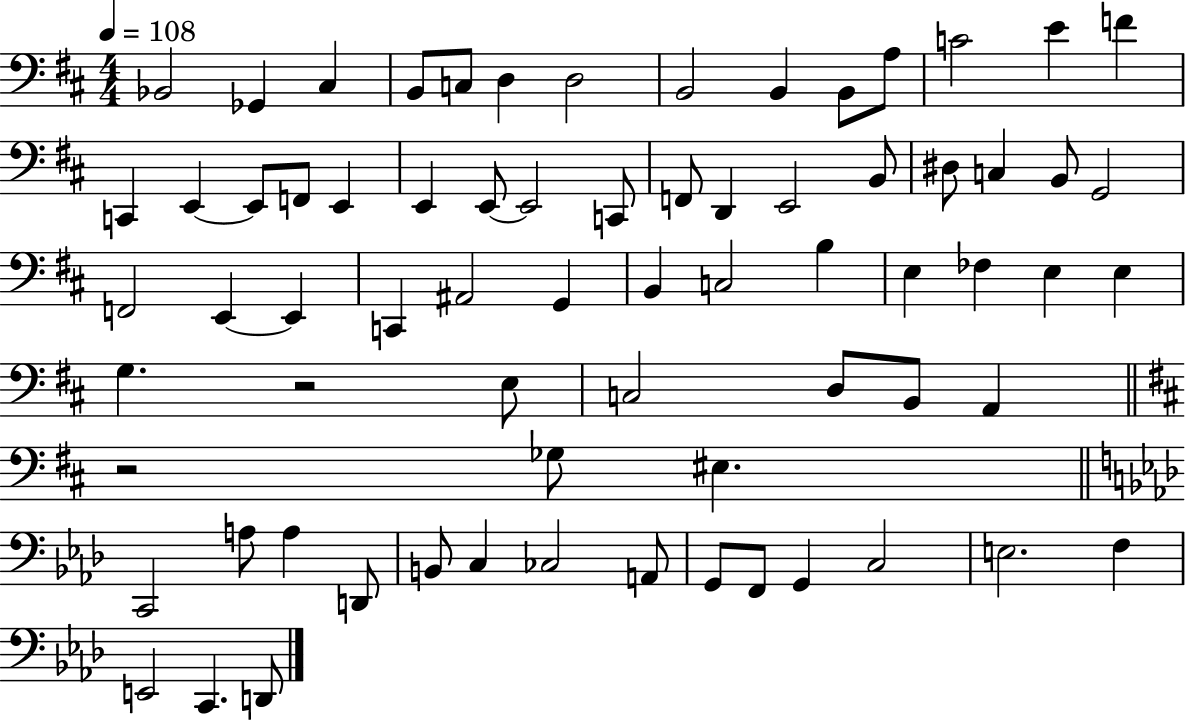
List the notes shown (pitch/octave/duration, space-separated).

Bb2/h Gb2/q C#3/q B2/e C3/e D3/q D3/h B2/h B2/q B2/e A3/e C4/h E4/q F4/q C2/q E2/q E2/e F2/e E2/q E2/q E2/e E2/h C2/e F2/e D2/q E2/h B2/e D#3/e C3/q B2/e G2/h F2/h E2/q E2/q C2/q A#2/h G2/q B2/q C3/h B3/q E3/q Fb3/q E3/q E3/q G3/q. R/h E3/e C3/h D3/e B2/e A2/q R/h Gb3/e E#3/q. C2/h A3/e A3/q D2/e B2/e C3/q Cb3/h A2/e G2/e F2/e G2/q C3/h E3/h. F3/q E2/h C2/q. D2/e